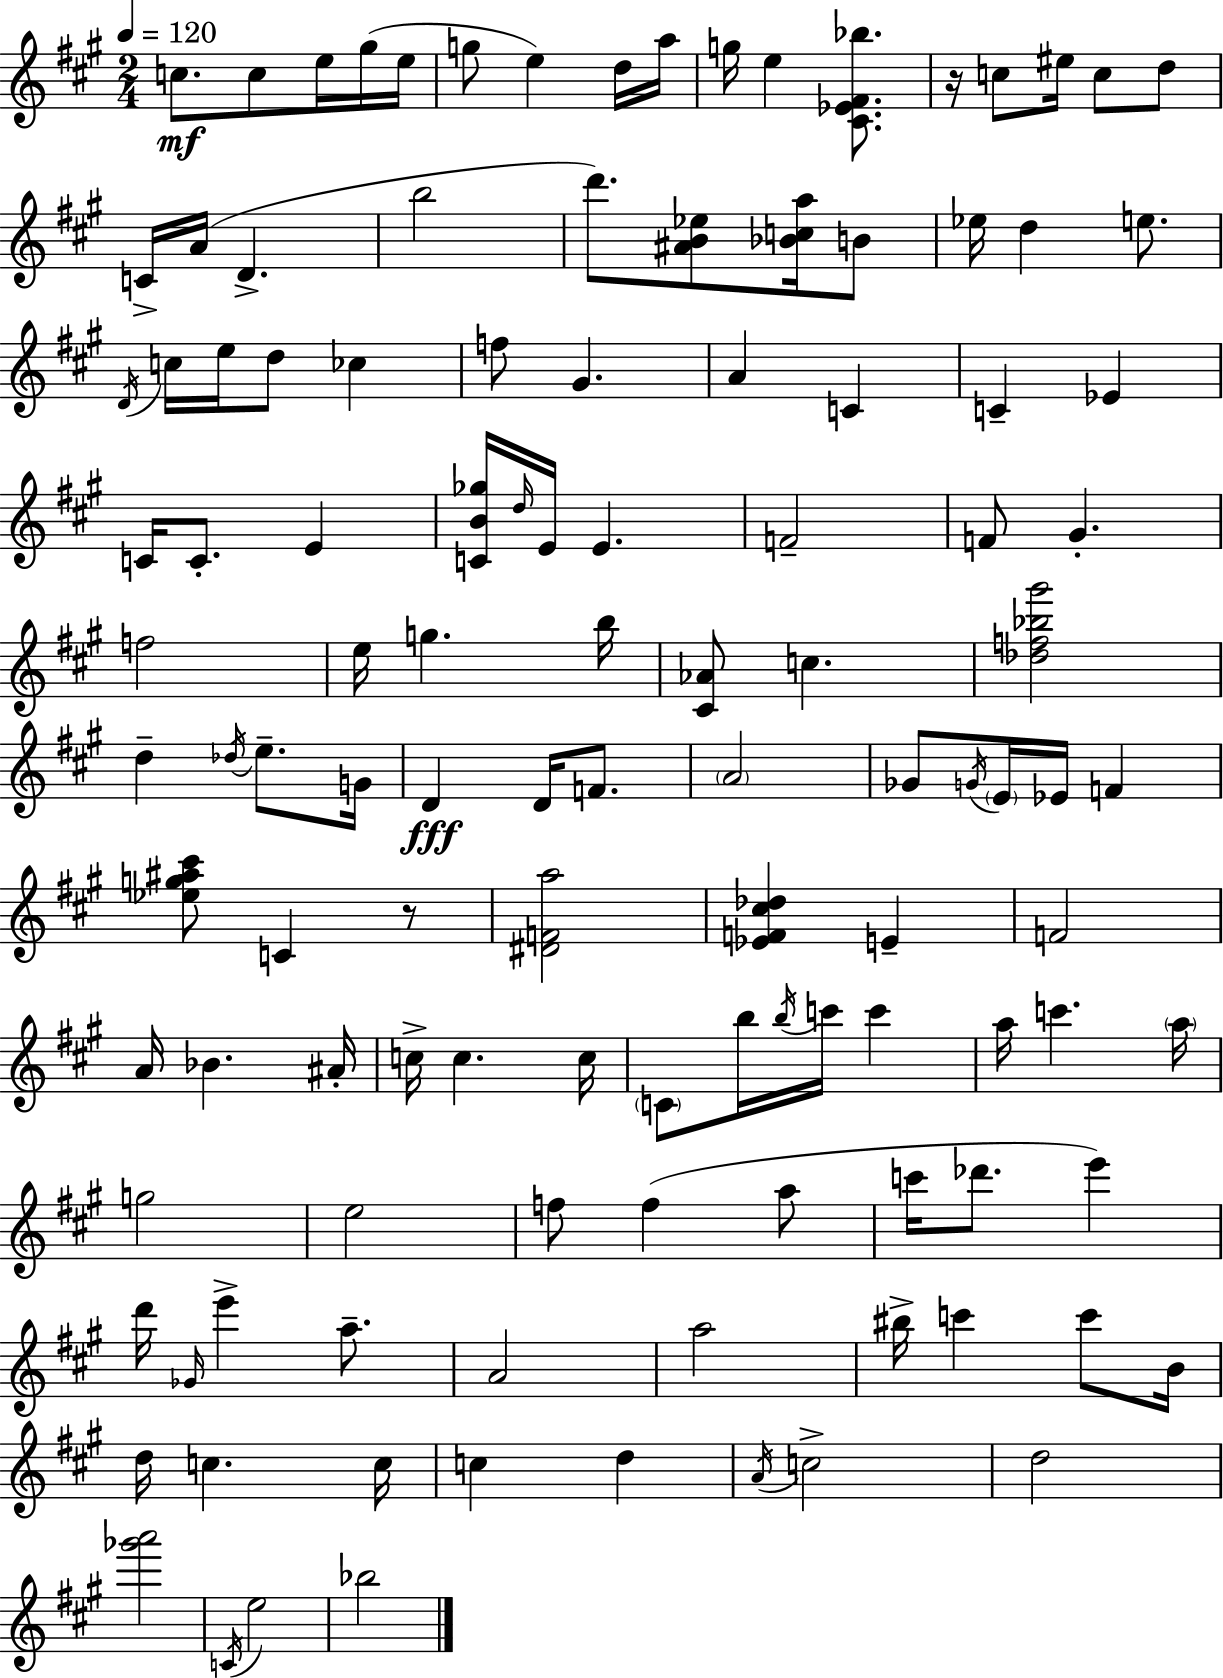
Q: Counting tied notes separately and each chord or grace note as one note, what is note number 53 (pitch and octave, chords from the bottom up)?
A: [C#4,Ab4]